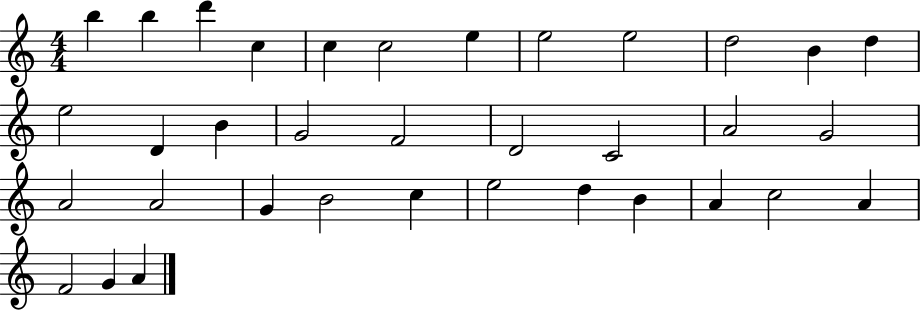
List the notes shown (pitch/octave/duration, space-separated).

B5/q B5/q D6/q C5/q C5/q C5/h E5/q E5/h E5/h D5/h B4/q D5/q E5/h D4/q B4/q G4/h F4/h D4/h C4/h A4/h G4/h A4/h A4/h G4/q B4/h C5/q E5/h D5/q B4/q A4/q C5/h A4/q F4/h G4/q A4/q